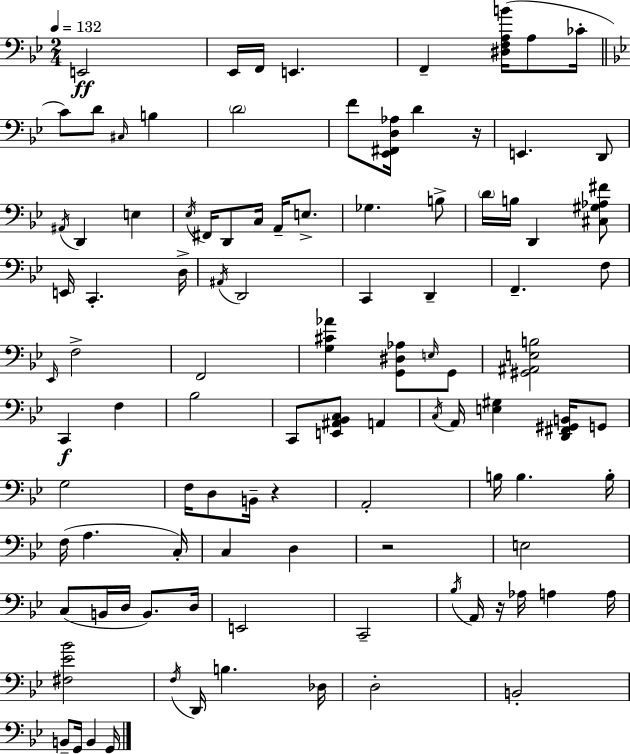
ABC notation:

X:1
T:
M:2/4
L:1/8
Q:1/4=132
K:Bb clef=bass
!ff!=E,,4 | E,,/2 F,,/2 =E,,3 | !tenuto!F,,2 ([^D,F,A,=B]/2 A, ._C/2 ||
K:Bb clef=bass
C) D {^C,/2} =B,2 | D4 | F [E,,^F,,D,_A,]/2 D2 z/2 | =E,,3 D,, |
{/^A,,/2} D,,2 =E,2 | {/E,/2} ^F,,/2 D,, C,/2 !tenuto!A,,/2 !accent!=E,3/2 | _G,3 !accent!=B, | D/2 =B,/2 D,,2 [^C,^G,_A,^F] |
=E,,/2 .C,,3 !accent!D,/2 | {/^A,,/2} D,,4 | C,,2 !tenuto!D,,2 | !tenuto!F,,3 F, |
{E,,/2} !accent!F,4 | F,,4 | [G,^C_A]2 [G,,^D,_A,] {=E,/2} G,, | [^G,,^A,,=E,=B,]4 |
!f!C,,2 F,2 | B,4 | C,, [=E,,^A,,B,,C,] =A,,2 | {/C,/2} A,,/2 [=E,^G,]2 [D,,^F,,^G,,=B,,]/2 =G,, |
G,4 | F,/2 D, !tenuto!=B,,/2 z2 | .A,,4 | =B,/2 =B,3 .=B,/2 |
(F,/2 A,3 .C,/2) | C,2 D,2 | z4 | =E,4 |
(C, =B,,/2 D,/2 =B,,3/2) D,/2 | =E,,4 | !tenuto!C,,4 | {/B,/2} A,,/2 z/2 _A,/2 =A,2 =A,/2 |
[^F,EB]4 | {/F,/2} D,,/2 =B,3 _D,/2 | .D,4 | .=B,,4 |
!tenuto!=B,, G,,/2 =B,,2 G,,/2 |]